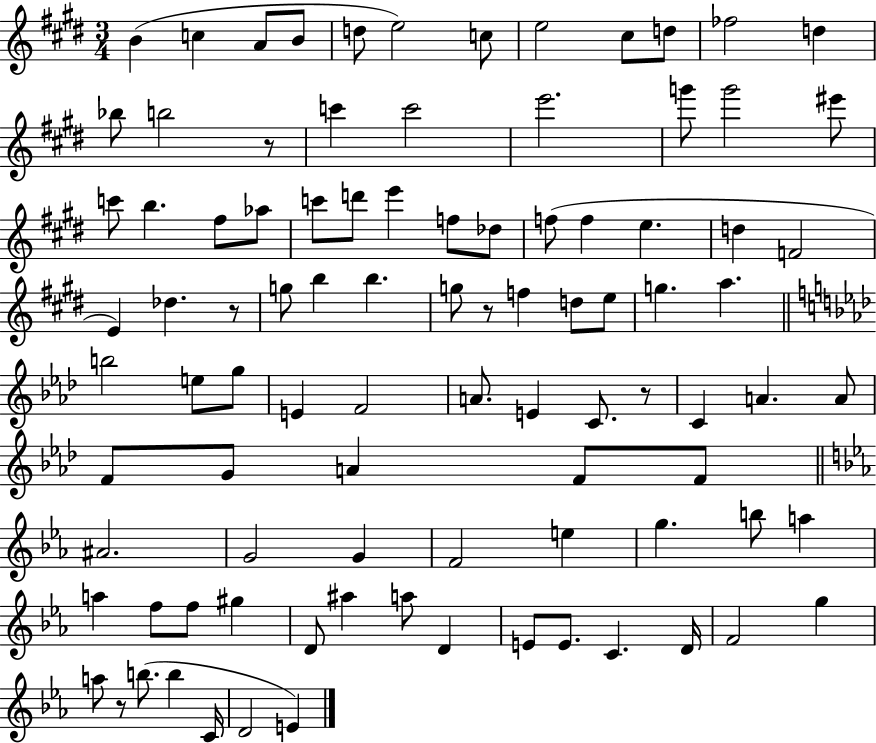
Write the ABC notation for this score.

X:1
T:
M:3/4
L:1/8
K:E
(B2 =c2 A B | =d e4) =c | e4 c =d | _f4 =d2 |
_b =b4 z | =c'2 =c'4 | e'6 | =g' =g'4 ^e' |
=c' b3 f _a | =c' =d' e'2 =f _d | (=f =f2 e3 | =d2 =F4 |
E2) _d3 z | =g b2 b3 | =g z =f2 =d e | =g3 a3 ||
K:Fm
=b4 =e g | =E2 F4 | =A3/2 =E2 C3/2 z | C2 =A3 =A |
F G =A2 F F ||
K:Cm
^A6 | G4 G2 | F4 =e2 | g3 =b =a2 |
=a2 f f ^g2 | D ^a2 =a D2 | =E =E3/2 C3 D/2 | F4 g2 |
=a z (=b3/2 =b2 C/2 | D4 =E2) |]